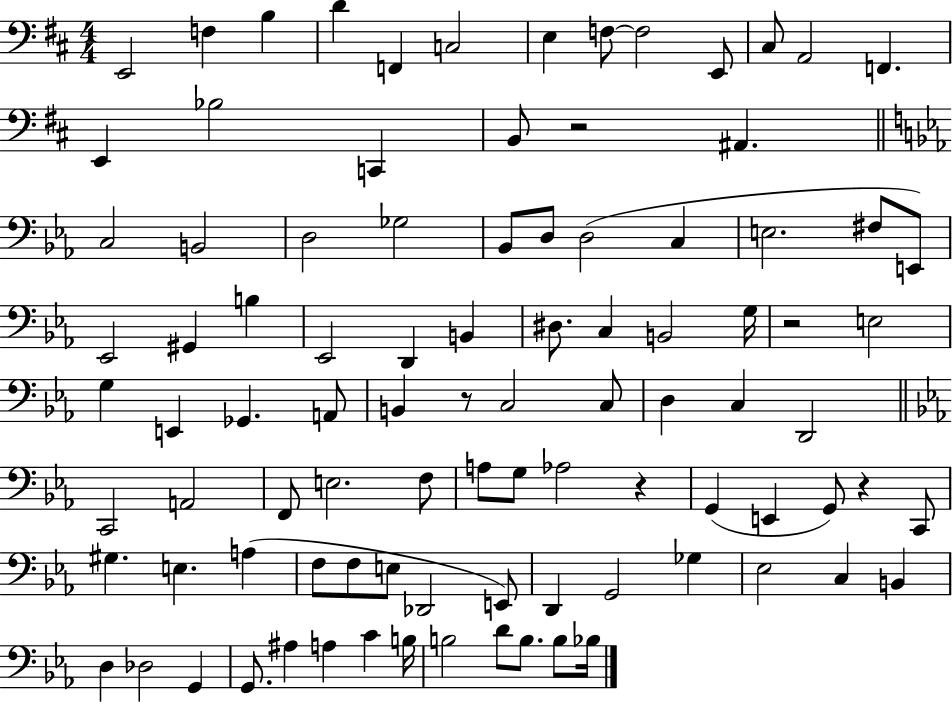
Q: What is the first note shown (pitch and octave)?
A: E2